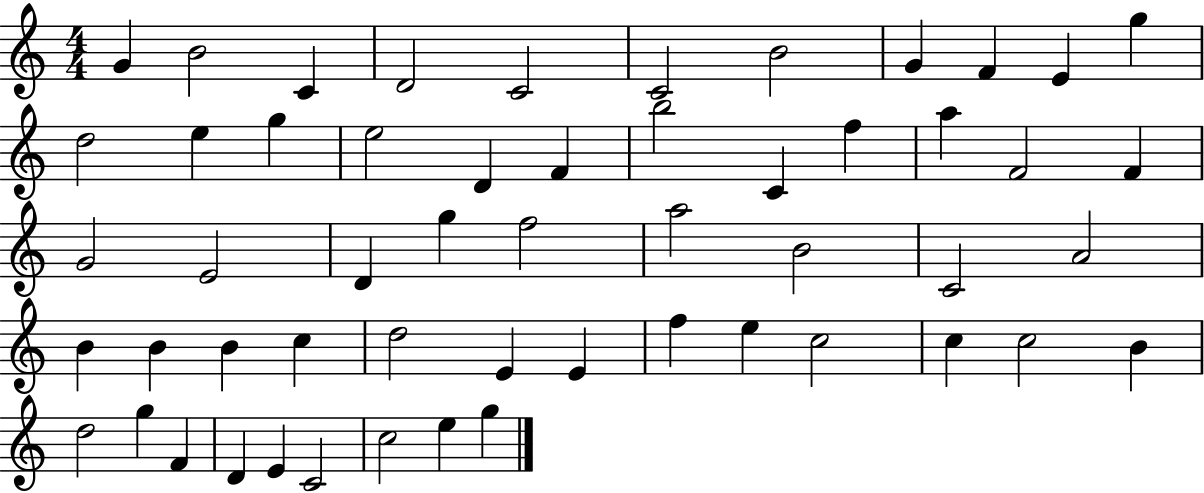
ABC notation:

X:1
T:
M:4/4
L:1/8
K:C
G2 B4 C2 | D4 C4 | C4 B4 | G2 F2 E2 g2 |
d4 e2 g2 | e4 D2 F2 | b4 C2 f2 | a2 F4 F2 |
G4 E4 | D2 g2 f4 | a4 B4 | C4 A4 |
B2 B2 B2 c2 | d4 E2 E2 | f2 e2 c4 | c2 c4 B2 |
d4 g2 F2 | D2 E2 C4 | c4 e2 g2 |]